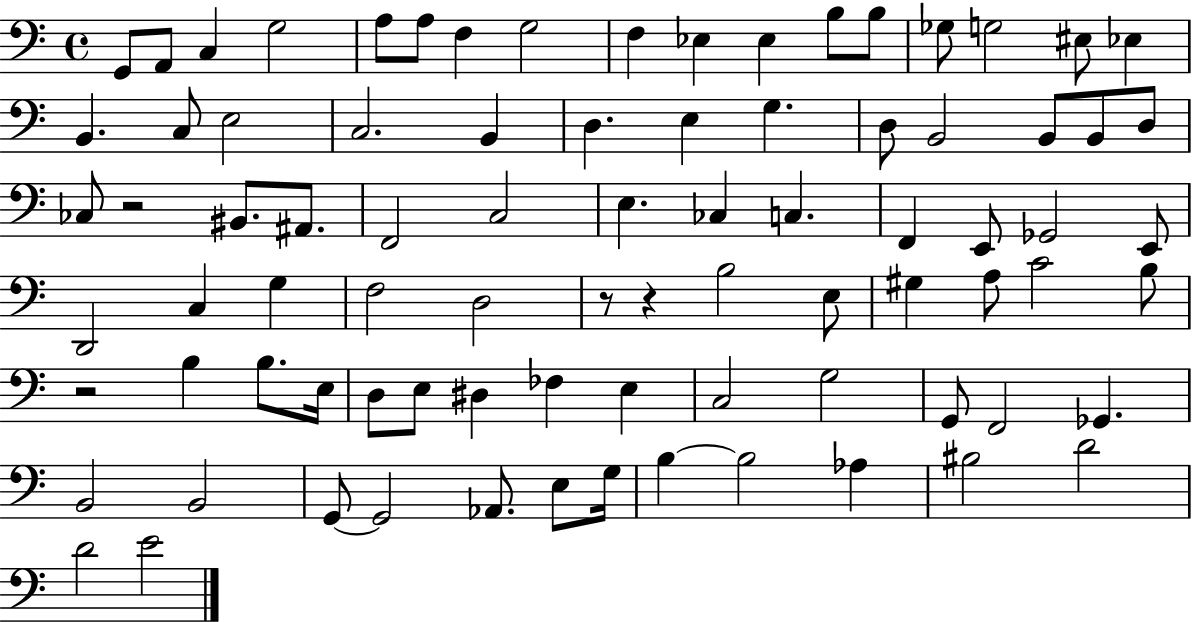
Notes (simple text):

G2/e A2/e C3/q G3/h A3/e A3/e F3/q G3/h F3/q Eb3/q Eb3/q B3/e B3/e Gb3/e G3/h E#3/e Eb3/q B2/q. C3/e E3/h C3/h. B2/q D3/q. E3/q G3/q. D3/e B2/h B2/e B2/e D3/e Cb3/e R/h B#2/e. A#2/e. F2/h C3/h E3/q. Cb3/q C3/q. F2/q E2/e Gb2/h E2/e D2/h C3/q G3/q F3/h D3/h R/e R/q B3/h E3/e G#3/q A3/e C4/h B3/e R/h B3/q B3/e. E3/s D3/e E3/e D#3/q Fb3/q E3/q C3/h G3/h G2/e F2/h Gb2/q. B2/h B2/h G2/e G2/h Ab2/e. E3/e G3/s B3/q B3/h Ab3/q B#3/h D4/h D4/h E4/h